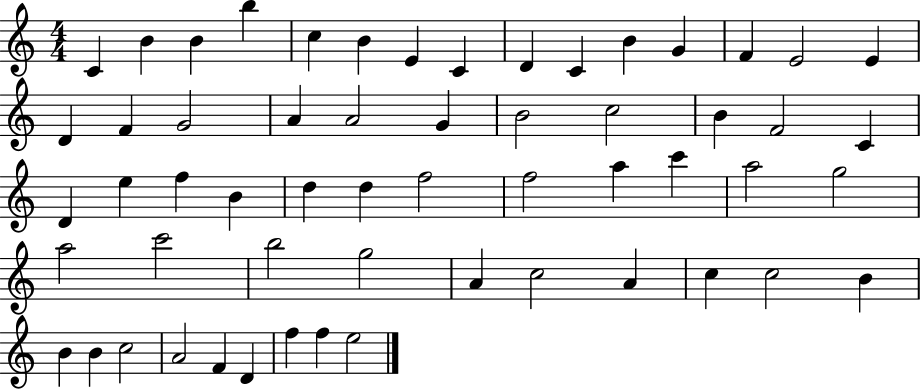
X:1
T:
M:4/4
L:1/8
K:C
C2 B2 B2 b2 | c2 B2 E2 C2 | D2 C2 B2 G2 | F2 E4 E2 |
D2 F2 G4 | A2 A4 G2 | B4 c4 | B2 F4 C2 |
D2 e2 f2 B2 | d2 d2 f4 | f4 a2 c'2 | a4 g4 |
a4 c'4 | b4 g4 | A2 c4 A2 | c2 c4 B2 |
B2 B2 c4 | A4 F2 D2 | f2 f2 e4 |]